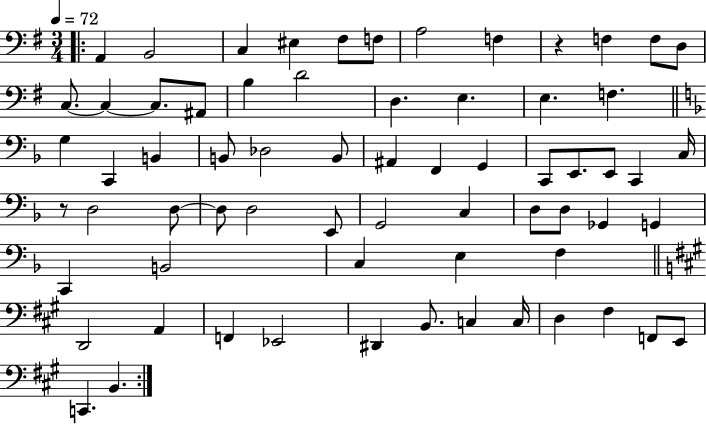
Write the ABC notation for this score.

X:1
T:
M:3/4
L:1/8
Q:1/4=72
K:G clef=bass
|: A,,2 B,,4 | C,2 ^E,2 F, =F, | A,4 =F,2 | z2 =F,2 =F, D, |
C,3/2- C,2- C,3/2 ^A,, | B,2 D4 | D,3 E,3 | E,3 =F,3 ||
K:Dm clef=bass
G,2 C,,2 =B,,2 | =B,, _D,4 =B,, | ^A,,2 F,,2 G,,2 | C,, E,,3/2 E,, C,,2 C,/2 |
z D,4 D,- | D, D,4 E,, | G,,4 C,2 | D, D, _G,,2 =G,,2 |
C,,2 =B,,4 | C,2 E,2 F,2 ||
K:A clef=bass
D,,4 A,,2 | =F,,2 _E,,4 | ^D,,2 B,,3/2 =C,2 =C,/2 | D,2 F,2 =F,, E,, |
=C,,3 B,,3 :|